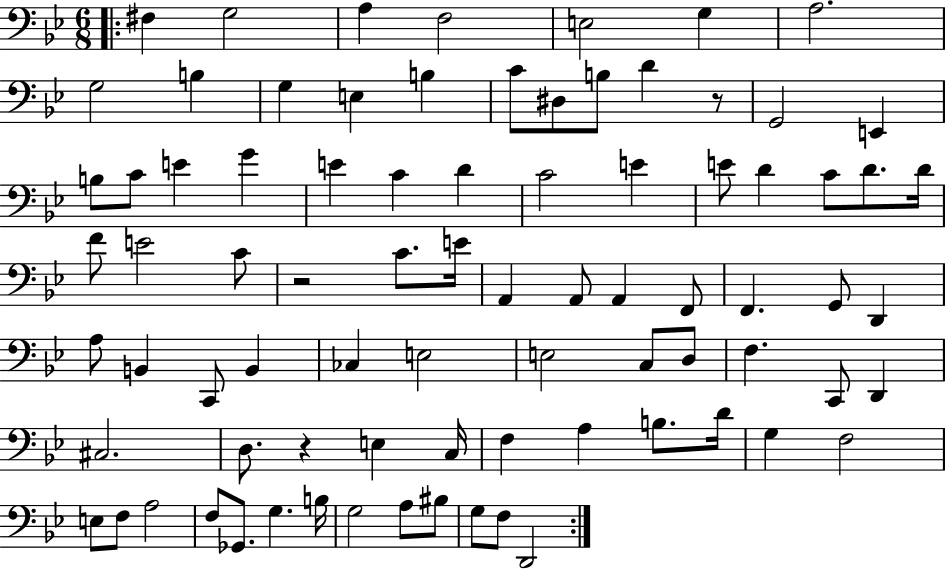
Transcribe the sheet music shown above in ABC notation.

X:1
T:
M:6/8
L:1/8
K:Bb clef=bass
|: ^F,2 G,4 | A,2 F,4 | =E,4 G,2 | A,6 |
G,4 =B,2 | G,2 =E,2 =B,2 | C ^D, =B, =D2 z | G,,4 =E,,2 |
=B, C =E2 G2 | =E2 C2 D2 | C4 =E2 | =E D2 C D3/2 D/2 |
F =E4 C | z4 C3/2 =E/2 | A,,2 A,, A,,2 F,, | F,,3 G,, D,,2 |
A, =B,,2 C,, =B,,2 | _C,2 =E,4 | =E,4 C, D, | F,3 C,, D,,2 |
^C,6 | D,3/2 z2 =E,2 C,/2 | F,2 A,2 =B,3/2 D/2 | G,2 F,4 |
=E, F, A,4 | F, _G,,3/2 =G,3 =B,/2 | G,4 A, ^B, | G, F, D,,4 :|